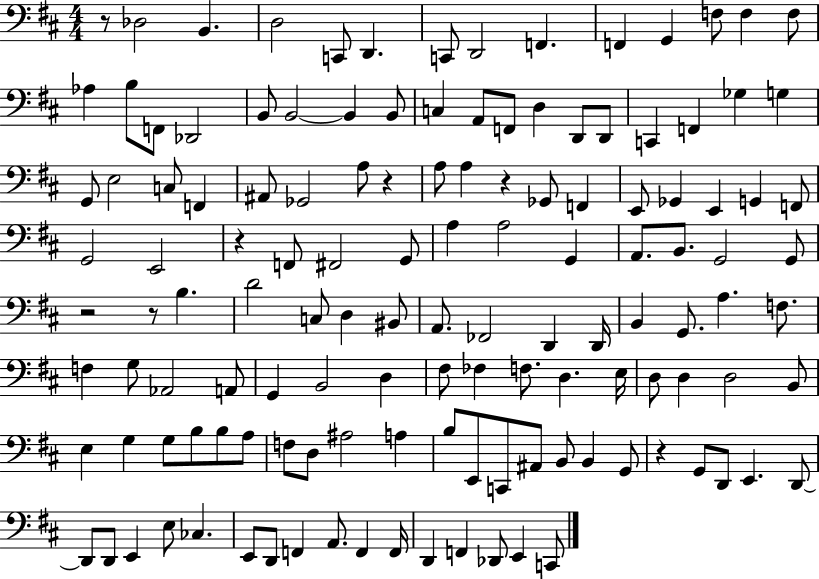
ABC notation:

X:1
T:
M:4/4
L:1/8
K:D clef=bass
z _D,4 B,,3 | D,4 =C,, D,,3 | =C,, D,,4 =F,,3 | =F,,2 G,,2 =F, =F,2 =F, |
_A,2 B, =F,, _D,,4 | B,, B,,4- B,,2 B,, | =C,2 A,, =F,, D,2 D,, D,, | =C,,2 =F,,2 _G,2 =G,2 |
G,, E,4 =C, =F,,2 | ^A,, _G,,4 =A, z2 | A, A,2 z2 _G,, =F,,2 | E,, _G,,2 E,,2 =G,,2 =F,, |
G,,4 E,,4 | z2 =F,, ^F,,4 G,, | A,2 A,4 G,,2 | A,,3/2 B,,3/2 G,,4 G,, |
z4 z B,3 | D4 =C, D,2 ^B,, | A,,3/2 _F,,4 D,,2 D,,/2 | B,,2 G,,3/2 A,3 =F,3/2 |
=F,2 G, _A,,4 =A,, | G,,2 B,,4 D,2 | F, _F,2 =F,3/2 D,3 E,/2 | D, D,2 D,4 B,, |
E,2 G,2 G, B, B, A, | =F, D, ^A,4 =A,2 | B, E,, =C,, ^A,, B,, B,,2 G,, | z2 G,, D,, E,,3 D,,- |
D,, D,, E,,2 E, _C,3 | E,, D,, =F,,2 A,,3/2 =F,,2 =F,,/2 | D,,2 =F,,2 _D,, E,,2 =C,, |]